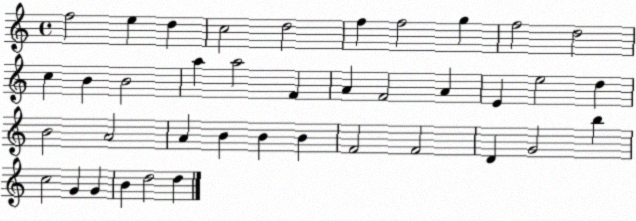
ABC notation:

X:1
T:
M:C
L:1/8
K:C
f4 e2 d2 | c4 d4 | f2 f4 g2 | f4 d4 |
c2 B2 B4 | a2 a4 F2 | A2 F4 A2 | E2 e4 d2 |
B4 A4 | A2 B2 B2 B2 | F4 F4 | D2 G4 b2 |
c4 G2 G2 | B2 d4 d2 |]